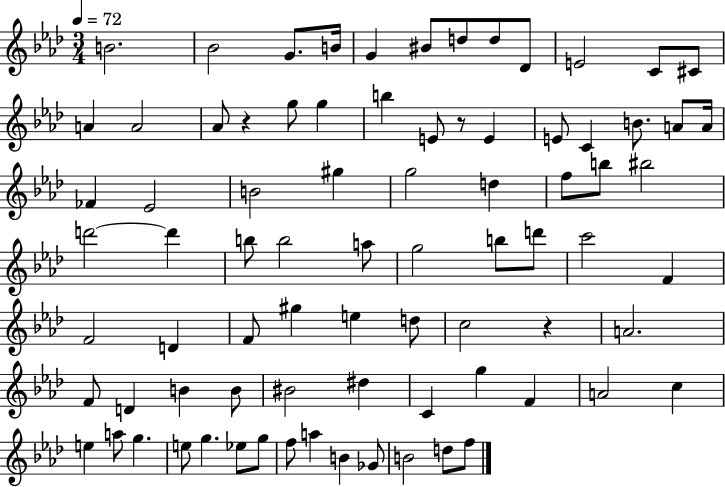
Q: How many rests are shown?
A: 3